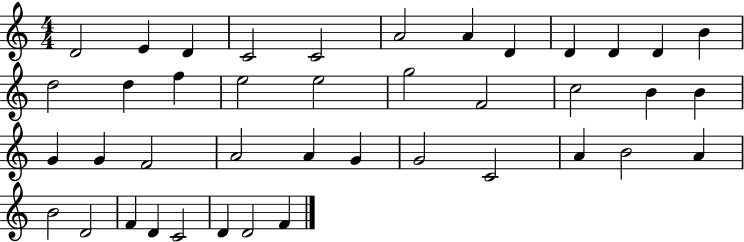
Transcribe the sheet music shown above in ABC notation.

X:1
T:
M:4/4
L:1/8
K:C
D4 E2 D2 | C4 C4 | A4 A2 D2 | D2 D2 D2 B2 |
d4 d2 f2 | e4 e4 | g4 F4 | c4 B2 B2 |
G2 G2 F4 | A4 A2 G2 | G4 C4 | A2 B4 A2 |
B4 D4 | F2 D2 C4 | D2 D4 F2 |]